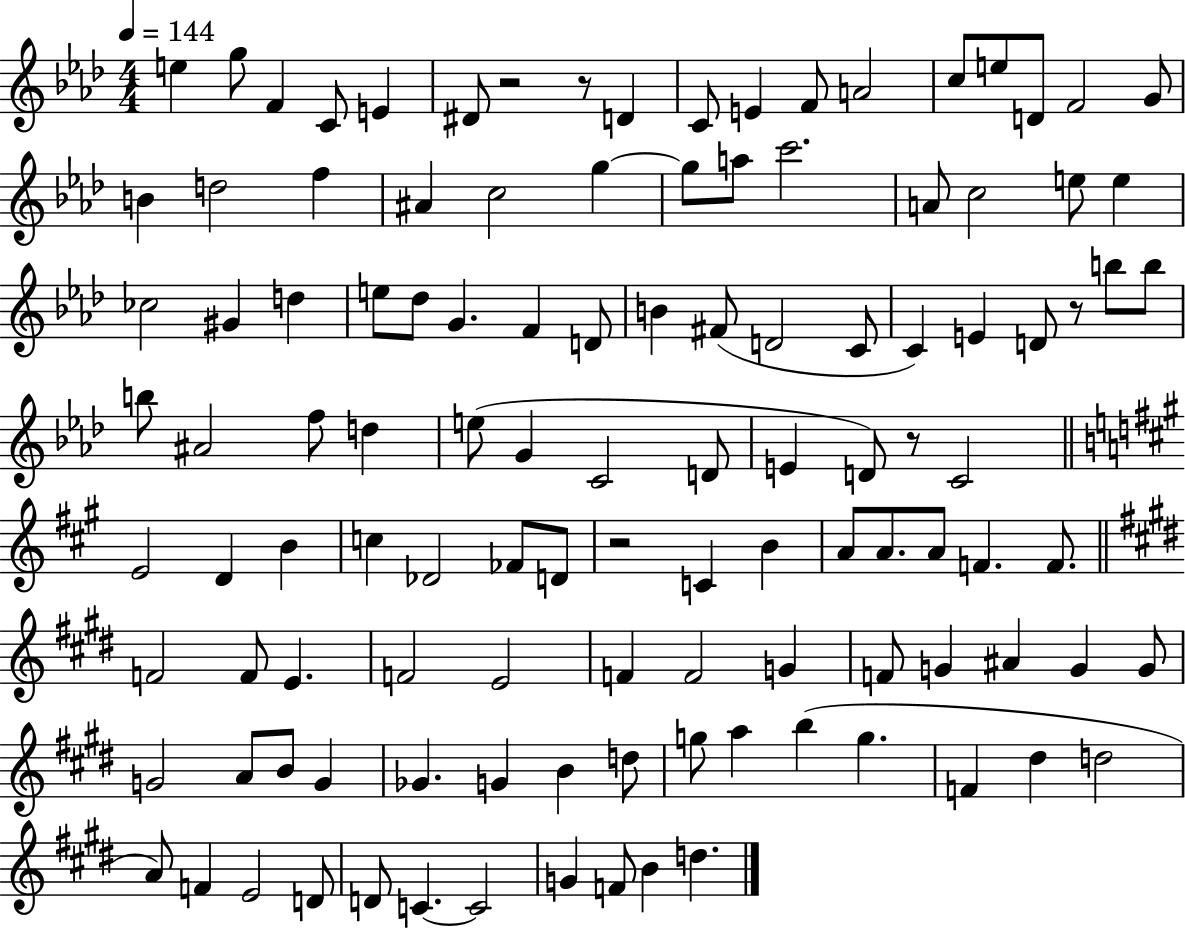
X:1
T:
M:4/4
L:1/8
Q:1/4=144
K:Ab
=e2 g F2 C =E2 | ^D z4 z =D2 | C =E2 F =A4 | c =e =D F4 G |
=B2 =d4 f2 | ^A2 c4 g2- | g =a c'6 | =A c4 =e =e2 |
_c4 ^G2 =d2 | =e d G3 F2 =D | =B2 (^F =D4 C | C2) =E2 =D z =b =b |
=b ^A4 f =d2 | (=e G2 C4 =D | =E2 =D) z C4 ||
K:A
E4 D2 B2 | =c2 _D4 _F =D | z4 =C2 B2 | A A3/2 A =F3 =F3/2 ||
K:E
=F4 =F E3 | =F4 E4 | =F2 =F4 =G2 | =F =G2 ^A2 =G2 =G |
=G4 A B =G2 | _G3 =G2 B2 =d | =g a2 (b2 =g3 | =F2 d2 =d4 |
A) =F2 E4 =D | =D =C3- =C4 | =G2 =F B2 =d3 |]